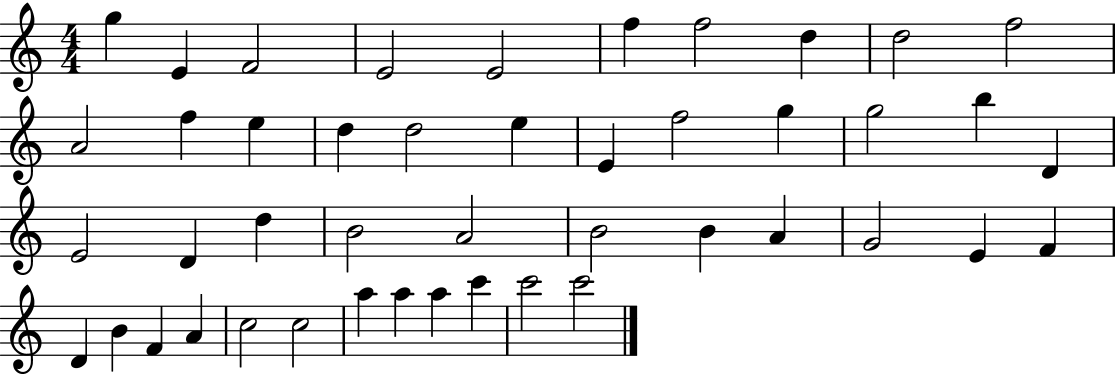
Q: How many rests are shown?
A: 0